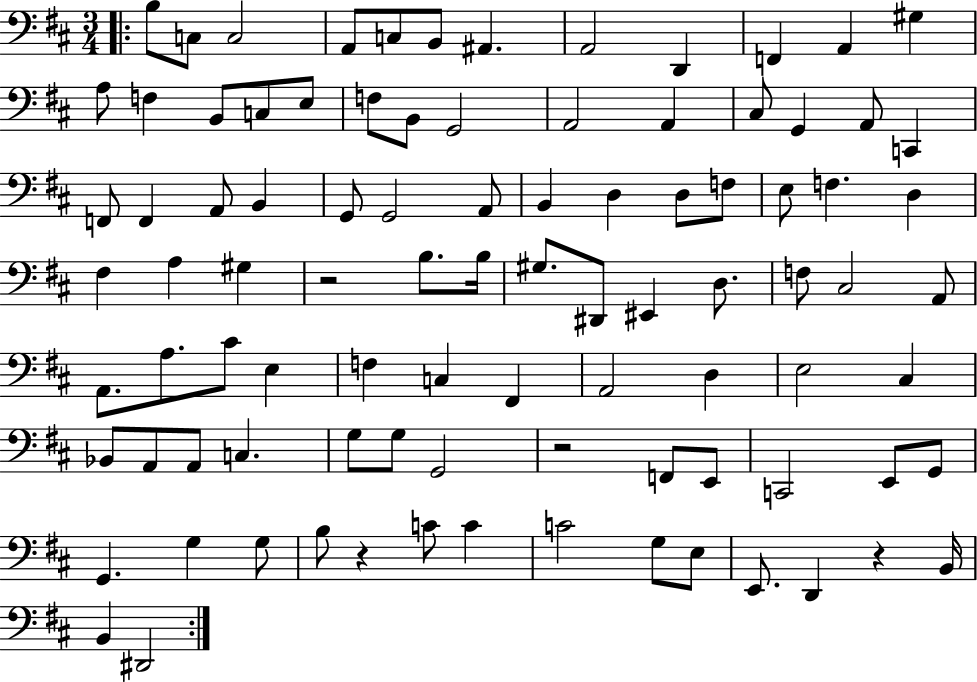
{
  \clef bass
  \numericTimeSignature
  \time 3/4
  \key d \major
  \repeat volta 2 { \bar ".|:" b8 c8 c2 | a,8 c8 b,8 ais,4. | a,2 d,4 | f,4 a,4 gis4 | \break a8 f4 b,8 c8 e8 | f8 b,8 g,2 | a,2 a,4 | cis8 g,4 a,8 c,4 | \break f,8 f,4 a,8 b,4 | g,8 g,2 a,8 | b,4 d4 d8 f8 | e8 f4. d4 | \break fis4 a4 gis4 | r2 b8. b16 | gis8. dis,8 eis,4 d8. | f8 cis2 a,8 | \break a,8. a8. cis'8 e4 | f4 c4 fis,4 | a,2 d4 | e2 cis4 | \break bes,8 a,8 a,8 c4. | g8 g8 g,2 | r2 f,8 e,8 | c,2 e,8 g,8 | \break g,4. g4 g8 | b8 r4 c'8 c'4 | c'2 g8 e8 | e,8. d,4 r4 b,16 | \break b,4 dis,2 | }
}